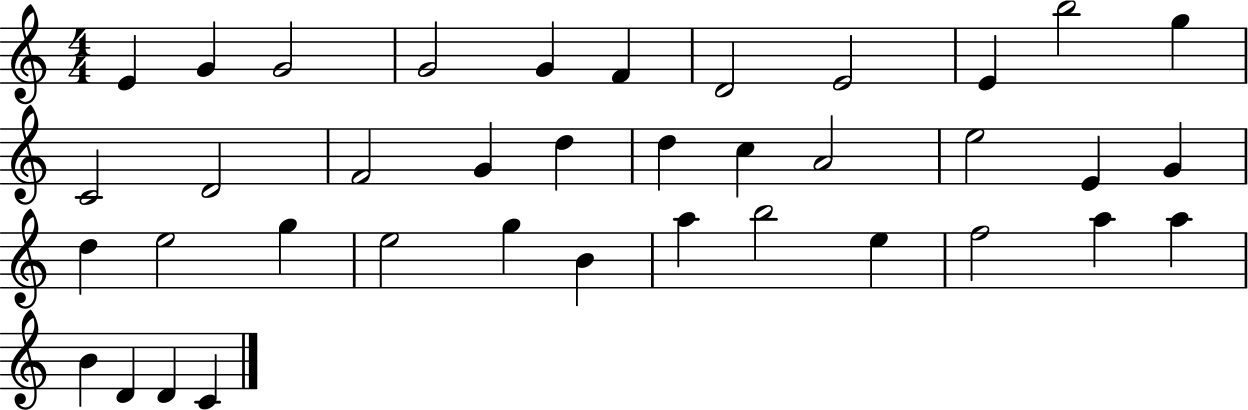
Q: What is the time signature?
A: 4/4